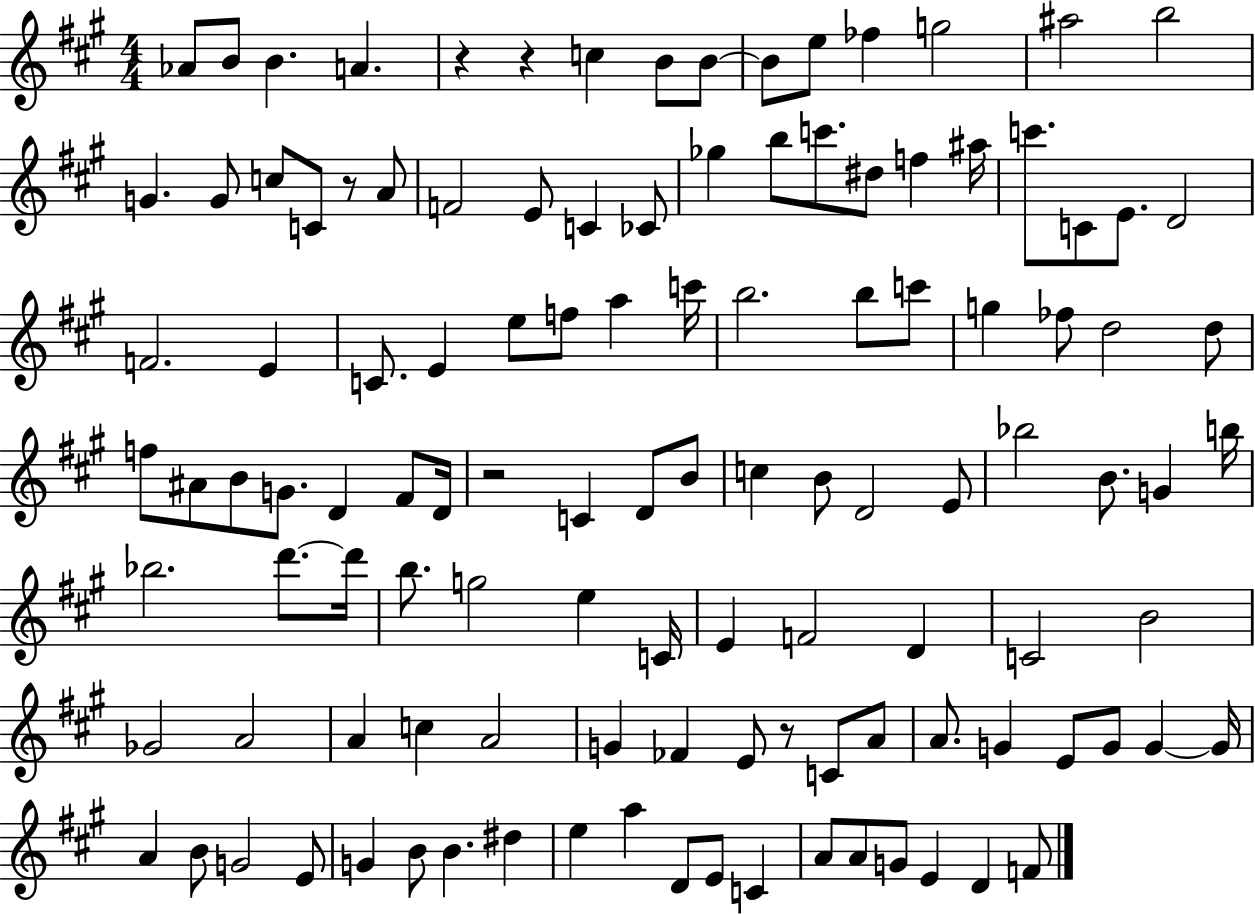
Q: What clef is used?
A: treble